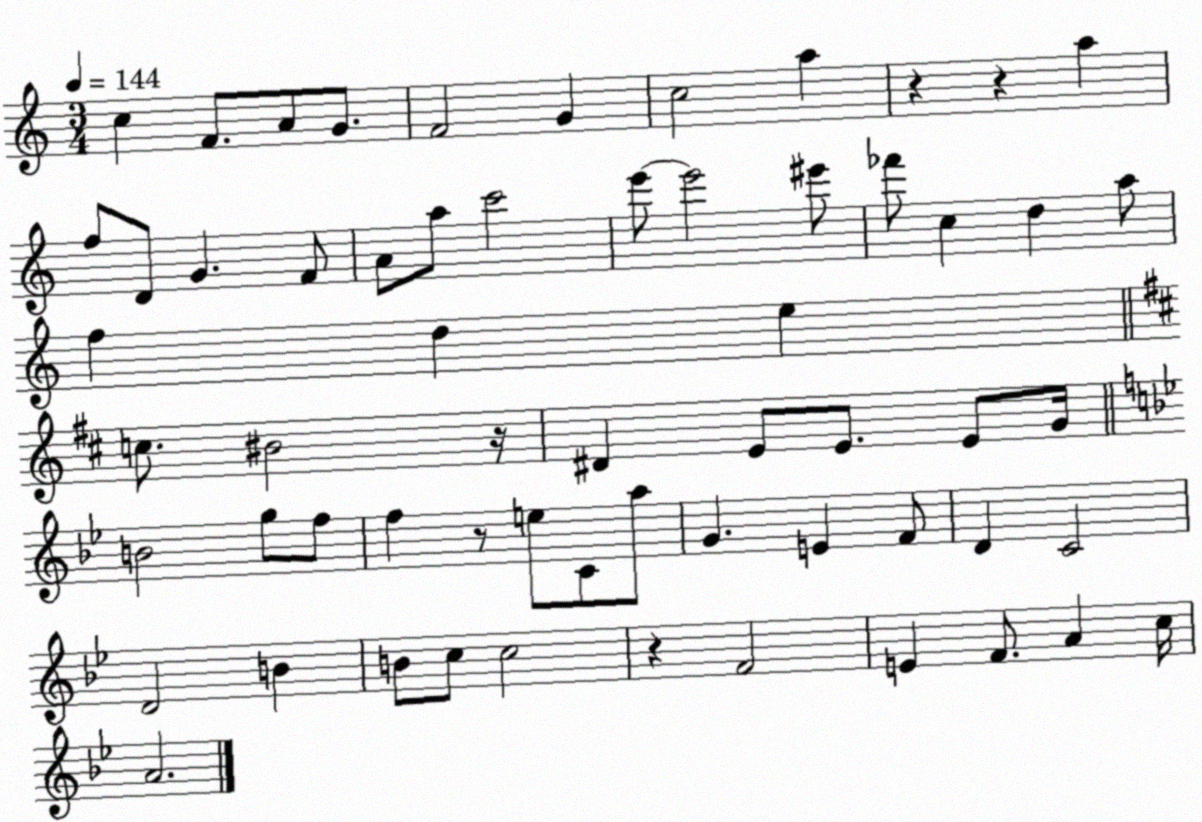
X:1
T:
M:3/4
L:1/8
Q:1/4=144
K:C
c2 F3/2 A G3/2 | F4 G2 | c4 a2 | z2 z2 a2 |
f D G3 F | A a c'4 | e'- e'4 ^e' | _f' c2 d2 a |
f2 d2 e2 ||
K:D
=c3/2 ^B4 z/2 | ^D2 E E3/2 E G/2 ||
K:Gm
=B4 g f | f2 z =e C a | G3 =E2 F | D2 C4 |
D4 =B2 | =B c c4 | z2 F4 | =E2 F3/2 A2 c/2 |
A6 |]